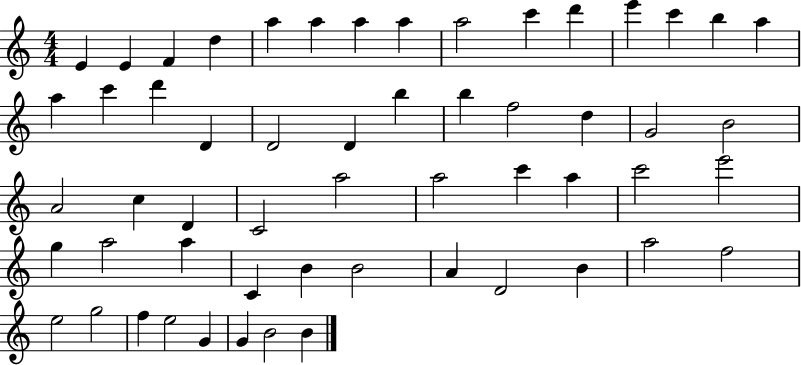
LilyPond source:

{
  \clef treble
  \numericTimeSignature
  \time 4/4
  \key c \major
  e'4 e'4 f'4 d''4 | a''4 a''4 a''4 a''4 | a''2 c'''4 d'''4 | e'''4 c'''4 b''4 a''4 | \break a''4 c'''4 d'''4 d'4 | d'2 d'4 b''4 | b''4 f''2 d''4 | g'2 b'2 | \break a'2 c''4 d'4 | c'2 a''2 | a''2 c'''4 a''4 | c'''2 e'''2 | \break g''4 a''2 a''4 | c'4 b'4 b'2 | a'4 d'2 b'4 | a''2 f''2 | \break e''2 g''2 | f''4 e''2 g'4 | g'4 b'2 b'4 | \bar "|."
}